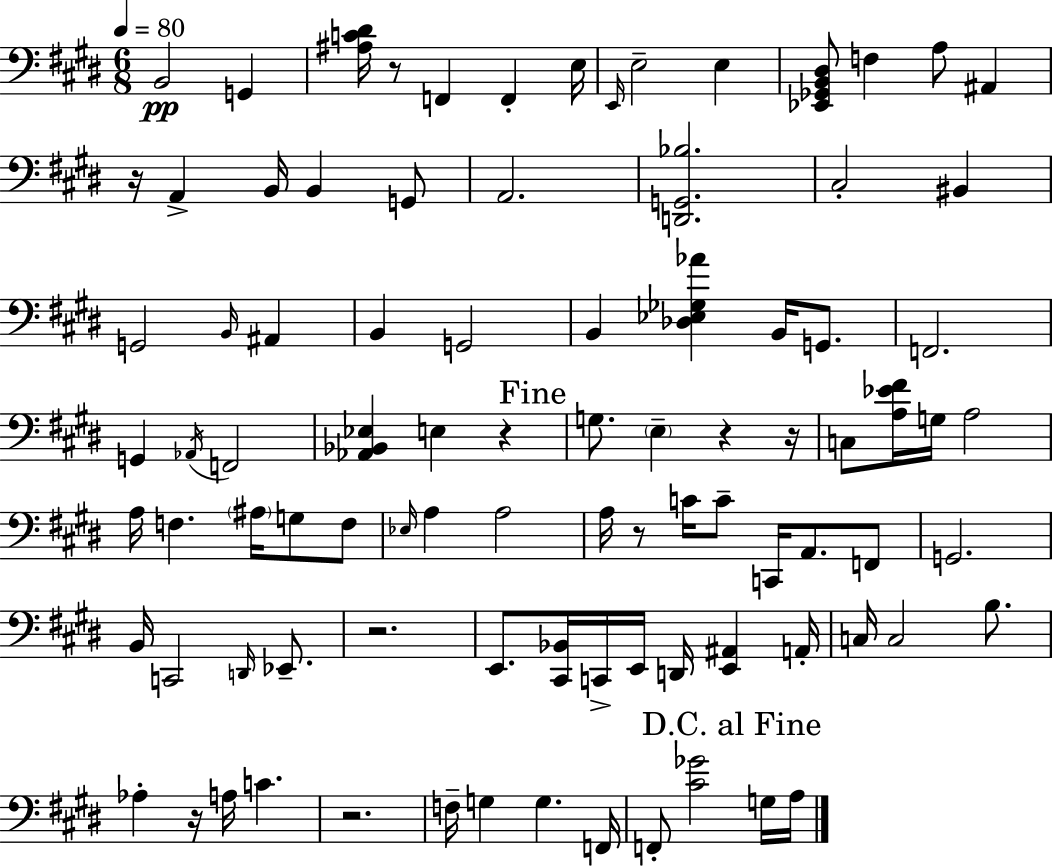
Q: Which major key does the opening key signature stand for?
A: E major